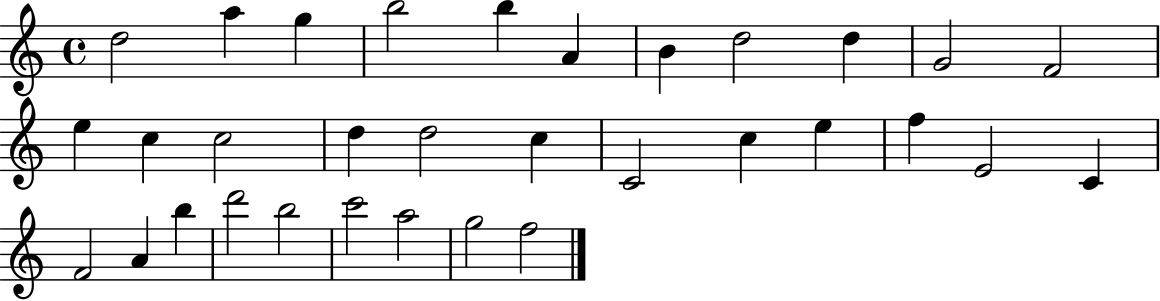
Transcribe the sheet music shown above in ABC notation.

X:1
T:
M:C
L:1/8
K:C
d4 a2 g2 | b4 b2 A2 | B2 d4 d2 | G4 F4 |
e2 c2 c4 | d2 d4 c2 | C4 c2 e2 | f2 E4 C2 |
F4 A2 b2 | d'4 b4 | c'4 a4 | g4 f4 |]